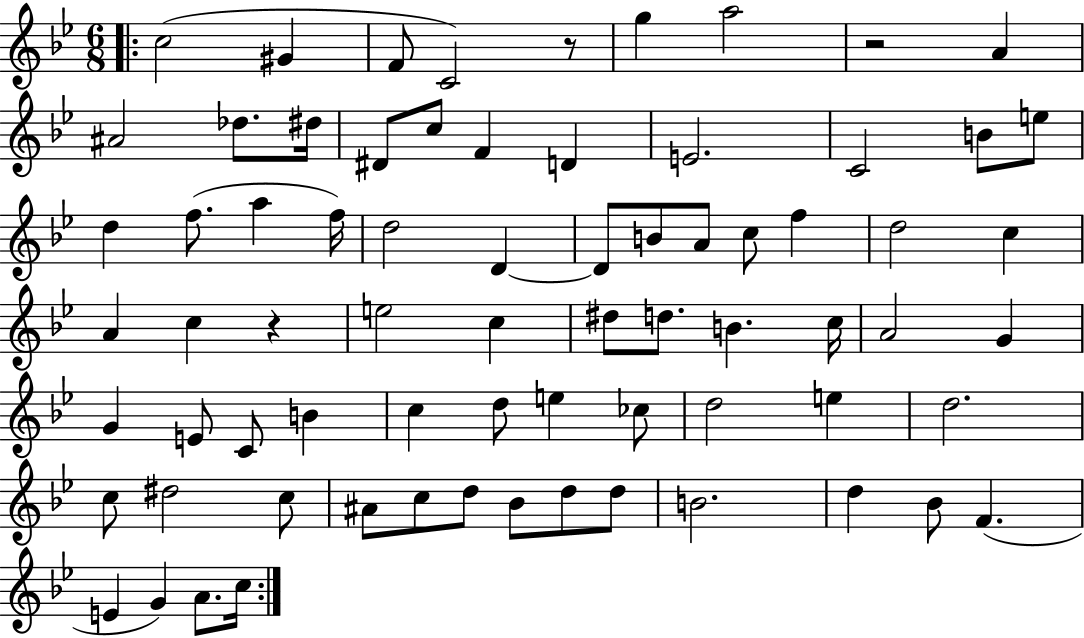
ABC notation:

X:1
T:
M:6/8
L:1/8
K:Bb
|: (c4 ^G2 | F C4) z | g2 a4 | z4 A2 |
^A4 _d3/2 ^d/2 | ^D c F2 =D2 | =E6 | C4 =B =e |
d2 (f3/2 a2 f/2) | d4 D2- | D =B A c f2 | d4 c2 |
A2 c2 z2 | =e4 c2 | ^d =d3/2 =B3 c/2 | A4 G2 |
G2 =E C =B2 | c2 d =e2 _c | d4 =e2 | d6 |
c ^d4 c | ^A c d B d d | =B6 | d2 B (F3 |
=E2 G2) A3/2 c/2 :|